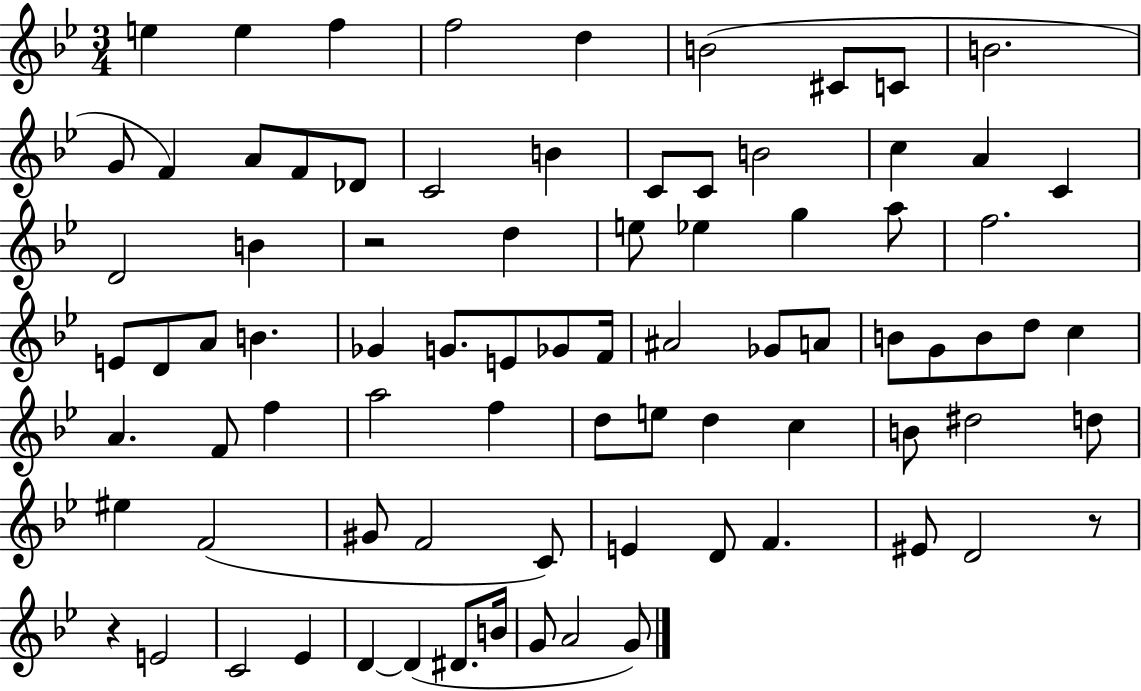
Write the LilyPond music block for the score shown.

{
  \clef treble
  \numericTimeSignature
  \time 3/4
  \key bes \major
  e''4 e''4 f''4 | f''2 d''4 | b'2( cis'8 c'8 | b'2. | \break g'8 f'4) a'8 f'8 des'8 | c'2 b'4 | c'8 c'8 b'2 | c''4 a'4 c'4 | \break d'2 b'4 | r2 d''4 | e''8 ees''4 g''4 a''8 | f''2. | \break e'8 d'8 a'8 b'4. | ges'4 g'8. e'8 ges'8 f'16 | ais'2 ges'8 a'8 | b'8 g'8 b'8 d''8 c''4 | \break a'4. f'8 f''4 | a''2 f''4 | d''8 e''8 d''4 c''4 | b'8 dis''2 d''8 | \break eis''4 f'2( | gis'8 f'2 c'8) | e'4 d'8 f'4. | eis'8 d'2 r8 | \break r4 e'2 | c'2 ees'4 | d'4~ d'4( dis'8. b'16 | g'8 a'2 g'8) | \break \bar "|."
}